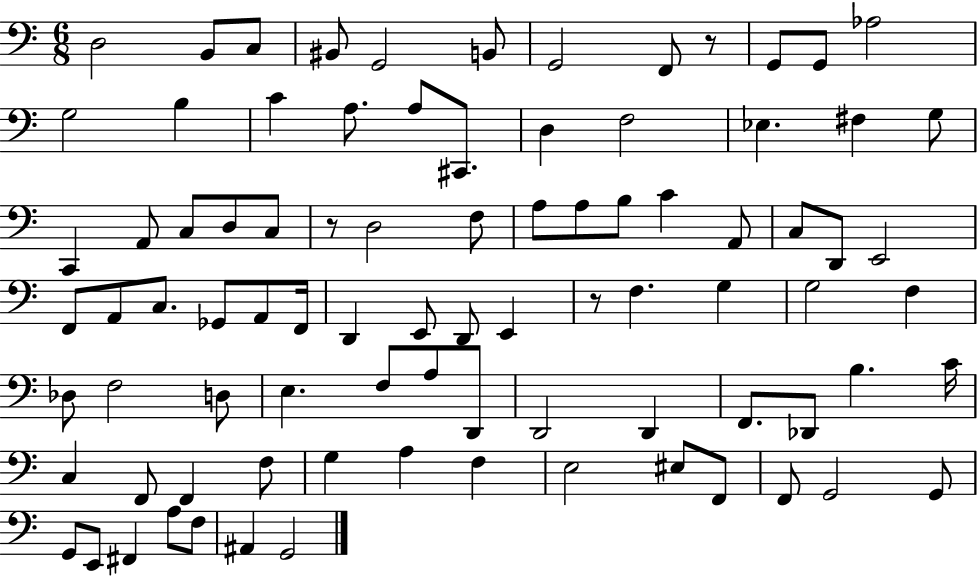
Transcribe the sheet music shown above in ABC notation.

X:1
T:
M:6/8
L:1/8
K:C clef=bass
D,4 B,, C, | ^B,, G,,4 =B,, | G,,4 F,, z | G,, G,, _A,4 |
G,4 B,2 | C2 A,3/2 A, ^C,,3/2 | D,2 F,4 | _E,3 ^F,2 G, |
C,,2 A,, C, D, C, | z D,4 F, | A, A, B, C2 A,, | C, D,, E,,4 |
F,, A,, C,3/2 _G,, A,, F,,/2 | D,,2 E,, D,, E,,2 | z F,3 G,2 | G,4 F,2 |
_D, F,4 =D, | E,3 F, A, D,, | D,,4 D,,2 | F,,3/2 _D,, B,3 C/2 |
C,2 F,, F,,2 F, | G,2 A,2 F,2 | E,4 ^E, F,, | F,, G,,4 G,, |
G,, E,, ^F,,2 A, =F, | ^A,,2 G,,4 |]